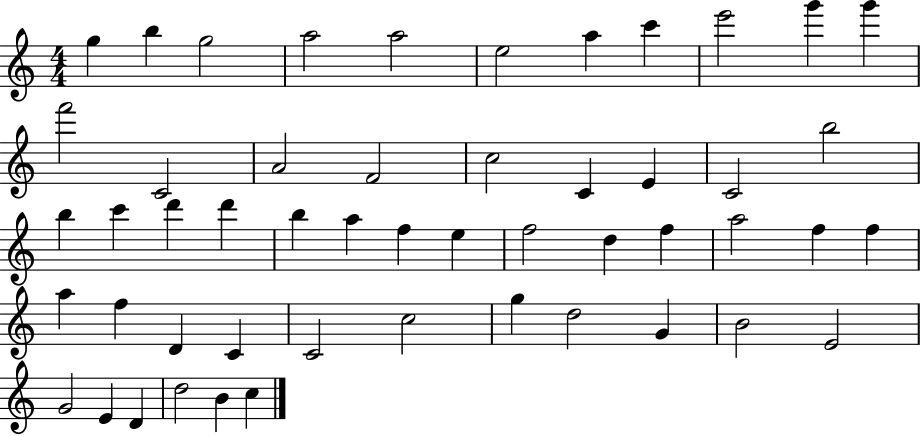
X:1
T:
M:4/4
L:1/8
K:C
g2 b2 g4 | a4 a4 | e4 a2 c'2 | e'4 g'2 g'2 |
f'4 C4 | A4 F4 | c4 C2 E2 | C4 b4 |
b2 c'2 d'2 d'2 | b2 a2 f2 e2 | f4 d2 f2 | a4 f2 f2 |
a2 f2 D2 C2 | C4 c4 | g2 d4 G2 | B4 E4 |
G4 E2 D2 | d4 B2 c2 |]